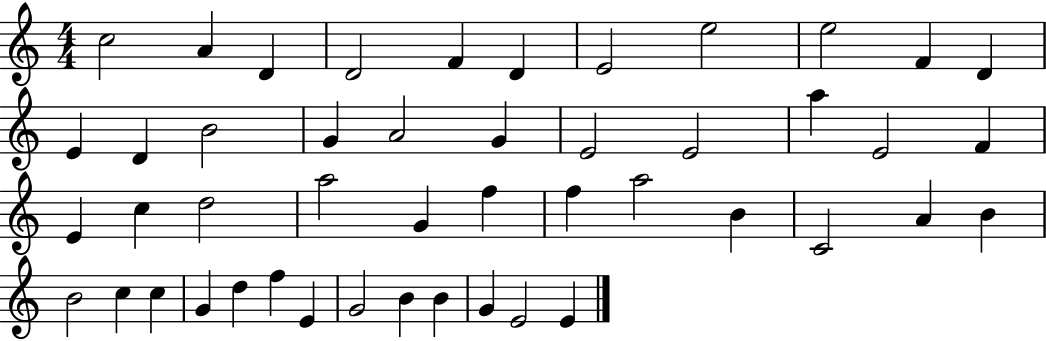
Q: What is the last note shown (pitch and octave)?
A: E4